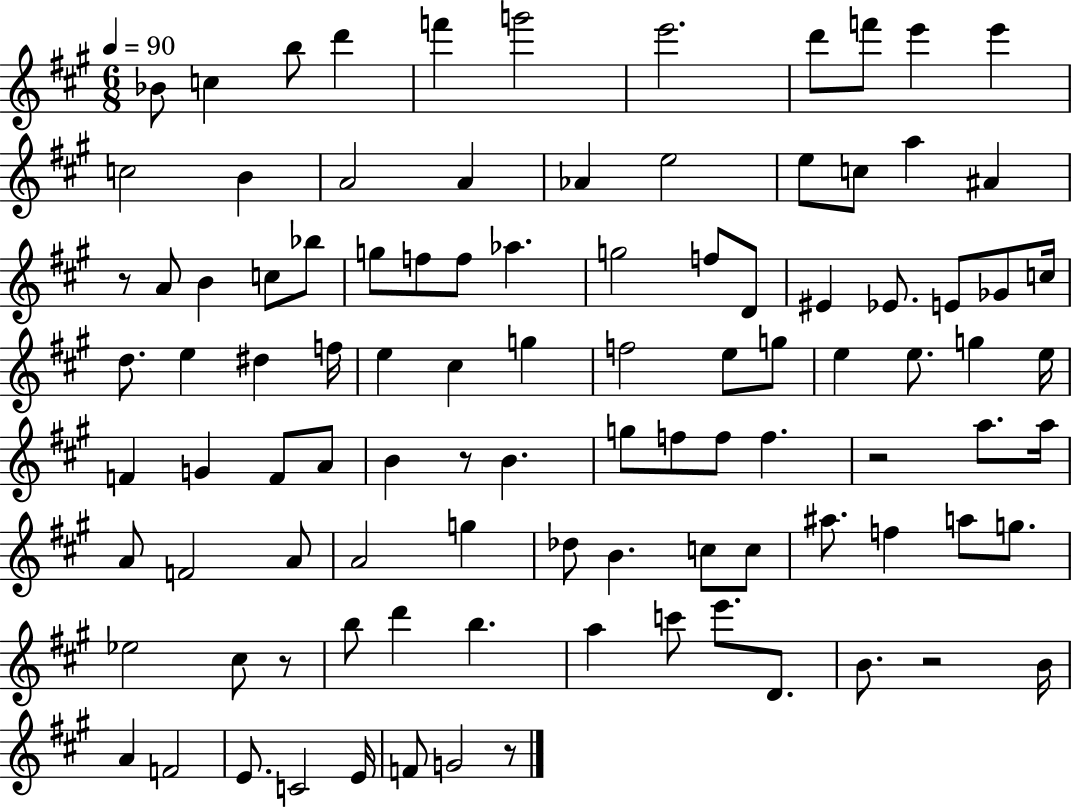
Bb4/e C5/q B5/e D6/q F6/q G6/h E6/h. D6/e F6/e E6/q E6/q C5/h B4/q A4/h A4/q Ab4/q E5/h E5/e C5/e A5/q A#4/q R/e A4/e B4/q C5/e Bb5/e G5/e F5/e F5/e Ab5/q. G5/h F5/e D4/e E#4/q Eb4/e. E4/e Gb4/e C5/s D5/e. E5/q D#5/q F5/s E5/q C#5/q G5/q F5/h E5/e G5/e E5/q E5/e. G5/q E5/s F4/q G4/q F4/e A4/e B4/q R/e B4/q. G5/e F5/e F5/e F5/q. R/h A5/e. A5/s A4/e F4/h A4/e A4/h G5/q Db5/e B4/q. C5/e C5/e A#5/e. F5/q A5/e G5/e. Eb5/h C#5/e R/e B5/e D6/q B5/q. A5/q C6/e E6/e. D4/e. B4/e. R/h B4/s A4/q F4/h E4/e. C4/h E4/s F4/e G4/h R/e